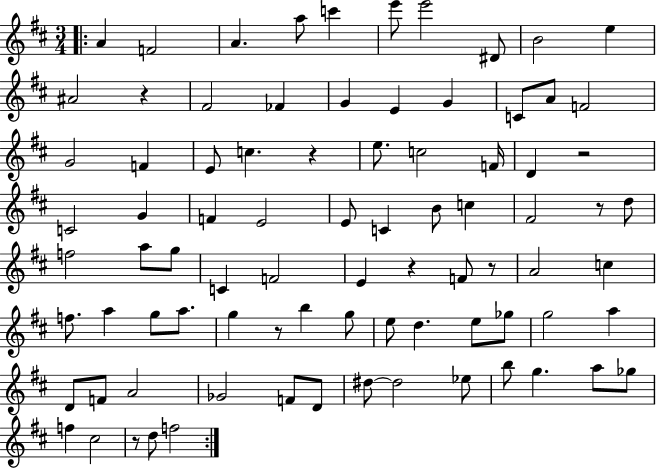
X:1
T:
M:3/4
L:1/8
K:D
|: A2 =F4 | A3 a =c'2 | e' e'4 ^D | B4 e2 |
^A4 z2 | F4 _F2 | G2 E2 G2 | =C A =F4 |
G4 =F2 | E =c3 z2 | e3/2 =c4 =F/2 | D2 z4 |
=C4 G2 | =F2 E4 | E =C2 B =c2 | F4 z d |
=f4 a g | =C2 =F4 | E2 z2 =F z | A4 =c2 |
=f3/2 a2 g a3/2 | g2 z b2 g | e d3 e _g | g4 a2 |
D =F A4 | _G4 =F D | ^d- ^d4 _e | b g3 a _g |
=f2 c4 | z d =f4 :|